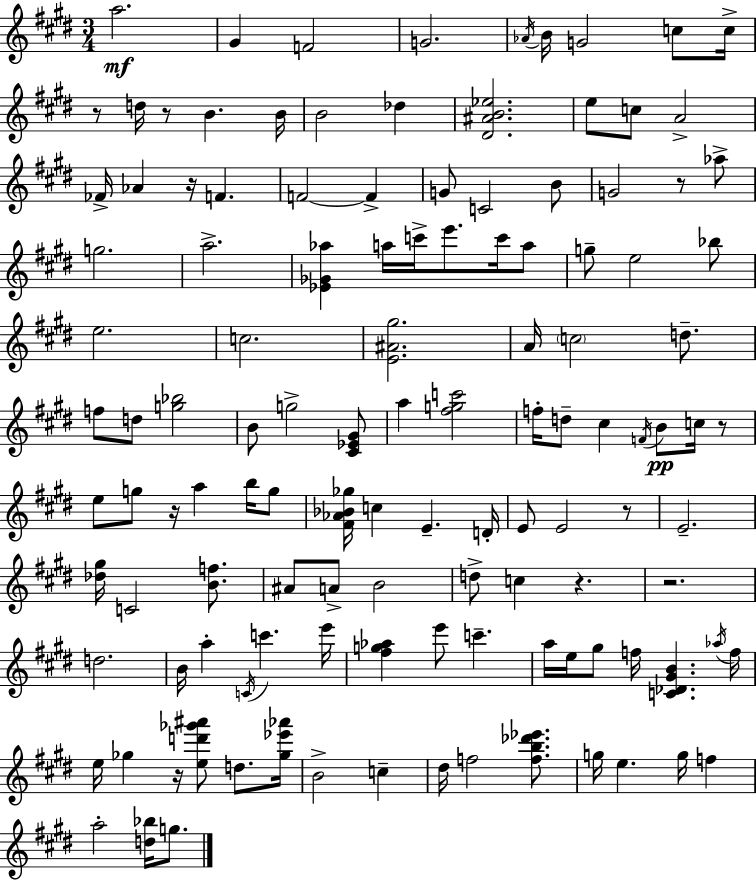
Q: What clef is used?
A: treble